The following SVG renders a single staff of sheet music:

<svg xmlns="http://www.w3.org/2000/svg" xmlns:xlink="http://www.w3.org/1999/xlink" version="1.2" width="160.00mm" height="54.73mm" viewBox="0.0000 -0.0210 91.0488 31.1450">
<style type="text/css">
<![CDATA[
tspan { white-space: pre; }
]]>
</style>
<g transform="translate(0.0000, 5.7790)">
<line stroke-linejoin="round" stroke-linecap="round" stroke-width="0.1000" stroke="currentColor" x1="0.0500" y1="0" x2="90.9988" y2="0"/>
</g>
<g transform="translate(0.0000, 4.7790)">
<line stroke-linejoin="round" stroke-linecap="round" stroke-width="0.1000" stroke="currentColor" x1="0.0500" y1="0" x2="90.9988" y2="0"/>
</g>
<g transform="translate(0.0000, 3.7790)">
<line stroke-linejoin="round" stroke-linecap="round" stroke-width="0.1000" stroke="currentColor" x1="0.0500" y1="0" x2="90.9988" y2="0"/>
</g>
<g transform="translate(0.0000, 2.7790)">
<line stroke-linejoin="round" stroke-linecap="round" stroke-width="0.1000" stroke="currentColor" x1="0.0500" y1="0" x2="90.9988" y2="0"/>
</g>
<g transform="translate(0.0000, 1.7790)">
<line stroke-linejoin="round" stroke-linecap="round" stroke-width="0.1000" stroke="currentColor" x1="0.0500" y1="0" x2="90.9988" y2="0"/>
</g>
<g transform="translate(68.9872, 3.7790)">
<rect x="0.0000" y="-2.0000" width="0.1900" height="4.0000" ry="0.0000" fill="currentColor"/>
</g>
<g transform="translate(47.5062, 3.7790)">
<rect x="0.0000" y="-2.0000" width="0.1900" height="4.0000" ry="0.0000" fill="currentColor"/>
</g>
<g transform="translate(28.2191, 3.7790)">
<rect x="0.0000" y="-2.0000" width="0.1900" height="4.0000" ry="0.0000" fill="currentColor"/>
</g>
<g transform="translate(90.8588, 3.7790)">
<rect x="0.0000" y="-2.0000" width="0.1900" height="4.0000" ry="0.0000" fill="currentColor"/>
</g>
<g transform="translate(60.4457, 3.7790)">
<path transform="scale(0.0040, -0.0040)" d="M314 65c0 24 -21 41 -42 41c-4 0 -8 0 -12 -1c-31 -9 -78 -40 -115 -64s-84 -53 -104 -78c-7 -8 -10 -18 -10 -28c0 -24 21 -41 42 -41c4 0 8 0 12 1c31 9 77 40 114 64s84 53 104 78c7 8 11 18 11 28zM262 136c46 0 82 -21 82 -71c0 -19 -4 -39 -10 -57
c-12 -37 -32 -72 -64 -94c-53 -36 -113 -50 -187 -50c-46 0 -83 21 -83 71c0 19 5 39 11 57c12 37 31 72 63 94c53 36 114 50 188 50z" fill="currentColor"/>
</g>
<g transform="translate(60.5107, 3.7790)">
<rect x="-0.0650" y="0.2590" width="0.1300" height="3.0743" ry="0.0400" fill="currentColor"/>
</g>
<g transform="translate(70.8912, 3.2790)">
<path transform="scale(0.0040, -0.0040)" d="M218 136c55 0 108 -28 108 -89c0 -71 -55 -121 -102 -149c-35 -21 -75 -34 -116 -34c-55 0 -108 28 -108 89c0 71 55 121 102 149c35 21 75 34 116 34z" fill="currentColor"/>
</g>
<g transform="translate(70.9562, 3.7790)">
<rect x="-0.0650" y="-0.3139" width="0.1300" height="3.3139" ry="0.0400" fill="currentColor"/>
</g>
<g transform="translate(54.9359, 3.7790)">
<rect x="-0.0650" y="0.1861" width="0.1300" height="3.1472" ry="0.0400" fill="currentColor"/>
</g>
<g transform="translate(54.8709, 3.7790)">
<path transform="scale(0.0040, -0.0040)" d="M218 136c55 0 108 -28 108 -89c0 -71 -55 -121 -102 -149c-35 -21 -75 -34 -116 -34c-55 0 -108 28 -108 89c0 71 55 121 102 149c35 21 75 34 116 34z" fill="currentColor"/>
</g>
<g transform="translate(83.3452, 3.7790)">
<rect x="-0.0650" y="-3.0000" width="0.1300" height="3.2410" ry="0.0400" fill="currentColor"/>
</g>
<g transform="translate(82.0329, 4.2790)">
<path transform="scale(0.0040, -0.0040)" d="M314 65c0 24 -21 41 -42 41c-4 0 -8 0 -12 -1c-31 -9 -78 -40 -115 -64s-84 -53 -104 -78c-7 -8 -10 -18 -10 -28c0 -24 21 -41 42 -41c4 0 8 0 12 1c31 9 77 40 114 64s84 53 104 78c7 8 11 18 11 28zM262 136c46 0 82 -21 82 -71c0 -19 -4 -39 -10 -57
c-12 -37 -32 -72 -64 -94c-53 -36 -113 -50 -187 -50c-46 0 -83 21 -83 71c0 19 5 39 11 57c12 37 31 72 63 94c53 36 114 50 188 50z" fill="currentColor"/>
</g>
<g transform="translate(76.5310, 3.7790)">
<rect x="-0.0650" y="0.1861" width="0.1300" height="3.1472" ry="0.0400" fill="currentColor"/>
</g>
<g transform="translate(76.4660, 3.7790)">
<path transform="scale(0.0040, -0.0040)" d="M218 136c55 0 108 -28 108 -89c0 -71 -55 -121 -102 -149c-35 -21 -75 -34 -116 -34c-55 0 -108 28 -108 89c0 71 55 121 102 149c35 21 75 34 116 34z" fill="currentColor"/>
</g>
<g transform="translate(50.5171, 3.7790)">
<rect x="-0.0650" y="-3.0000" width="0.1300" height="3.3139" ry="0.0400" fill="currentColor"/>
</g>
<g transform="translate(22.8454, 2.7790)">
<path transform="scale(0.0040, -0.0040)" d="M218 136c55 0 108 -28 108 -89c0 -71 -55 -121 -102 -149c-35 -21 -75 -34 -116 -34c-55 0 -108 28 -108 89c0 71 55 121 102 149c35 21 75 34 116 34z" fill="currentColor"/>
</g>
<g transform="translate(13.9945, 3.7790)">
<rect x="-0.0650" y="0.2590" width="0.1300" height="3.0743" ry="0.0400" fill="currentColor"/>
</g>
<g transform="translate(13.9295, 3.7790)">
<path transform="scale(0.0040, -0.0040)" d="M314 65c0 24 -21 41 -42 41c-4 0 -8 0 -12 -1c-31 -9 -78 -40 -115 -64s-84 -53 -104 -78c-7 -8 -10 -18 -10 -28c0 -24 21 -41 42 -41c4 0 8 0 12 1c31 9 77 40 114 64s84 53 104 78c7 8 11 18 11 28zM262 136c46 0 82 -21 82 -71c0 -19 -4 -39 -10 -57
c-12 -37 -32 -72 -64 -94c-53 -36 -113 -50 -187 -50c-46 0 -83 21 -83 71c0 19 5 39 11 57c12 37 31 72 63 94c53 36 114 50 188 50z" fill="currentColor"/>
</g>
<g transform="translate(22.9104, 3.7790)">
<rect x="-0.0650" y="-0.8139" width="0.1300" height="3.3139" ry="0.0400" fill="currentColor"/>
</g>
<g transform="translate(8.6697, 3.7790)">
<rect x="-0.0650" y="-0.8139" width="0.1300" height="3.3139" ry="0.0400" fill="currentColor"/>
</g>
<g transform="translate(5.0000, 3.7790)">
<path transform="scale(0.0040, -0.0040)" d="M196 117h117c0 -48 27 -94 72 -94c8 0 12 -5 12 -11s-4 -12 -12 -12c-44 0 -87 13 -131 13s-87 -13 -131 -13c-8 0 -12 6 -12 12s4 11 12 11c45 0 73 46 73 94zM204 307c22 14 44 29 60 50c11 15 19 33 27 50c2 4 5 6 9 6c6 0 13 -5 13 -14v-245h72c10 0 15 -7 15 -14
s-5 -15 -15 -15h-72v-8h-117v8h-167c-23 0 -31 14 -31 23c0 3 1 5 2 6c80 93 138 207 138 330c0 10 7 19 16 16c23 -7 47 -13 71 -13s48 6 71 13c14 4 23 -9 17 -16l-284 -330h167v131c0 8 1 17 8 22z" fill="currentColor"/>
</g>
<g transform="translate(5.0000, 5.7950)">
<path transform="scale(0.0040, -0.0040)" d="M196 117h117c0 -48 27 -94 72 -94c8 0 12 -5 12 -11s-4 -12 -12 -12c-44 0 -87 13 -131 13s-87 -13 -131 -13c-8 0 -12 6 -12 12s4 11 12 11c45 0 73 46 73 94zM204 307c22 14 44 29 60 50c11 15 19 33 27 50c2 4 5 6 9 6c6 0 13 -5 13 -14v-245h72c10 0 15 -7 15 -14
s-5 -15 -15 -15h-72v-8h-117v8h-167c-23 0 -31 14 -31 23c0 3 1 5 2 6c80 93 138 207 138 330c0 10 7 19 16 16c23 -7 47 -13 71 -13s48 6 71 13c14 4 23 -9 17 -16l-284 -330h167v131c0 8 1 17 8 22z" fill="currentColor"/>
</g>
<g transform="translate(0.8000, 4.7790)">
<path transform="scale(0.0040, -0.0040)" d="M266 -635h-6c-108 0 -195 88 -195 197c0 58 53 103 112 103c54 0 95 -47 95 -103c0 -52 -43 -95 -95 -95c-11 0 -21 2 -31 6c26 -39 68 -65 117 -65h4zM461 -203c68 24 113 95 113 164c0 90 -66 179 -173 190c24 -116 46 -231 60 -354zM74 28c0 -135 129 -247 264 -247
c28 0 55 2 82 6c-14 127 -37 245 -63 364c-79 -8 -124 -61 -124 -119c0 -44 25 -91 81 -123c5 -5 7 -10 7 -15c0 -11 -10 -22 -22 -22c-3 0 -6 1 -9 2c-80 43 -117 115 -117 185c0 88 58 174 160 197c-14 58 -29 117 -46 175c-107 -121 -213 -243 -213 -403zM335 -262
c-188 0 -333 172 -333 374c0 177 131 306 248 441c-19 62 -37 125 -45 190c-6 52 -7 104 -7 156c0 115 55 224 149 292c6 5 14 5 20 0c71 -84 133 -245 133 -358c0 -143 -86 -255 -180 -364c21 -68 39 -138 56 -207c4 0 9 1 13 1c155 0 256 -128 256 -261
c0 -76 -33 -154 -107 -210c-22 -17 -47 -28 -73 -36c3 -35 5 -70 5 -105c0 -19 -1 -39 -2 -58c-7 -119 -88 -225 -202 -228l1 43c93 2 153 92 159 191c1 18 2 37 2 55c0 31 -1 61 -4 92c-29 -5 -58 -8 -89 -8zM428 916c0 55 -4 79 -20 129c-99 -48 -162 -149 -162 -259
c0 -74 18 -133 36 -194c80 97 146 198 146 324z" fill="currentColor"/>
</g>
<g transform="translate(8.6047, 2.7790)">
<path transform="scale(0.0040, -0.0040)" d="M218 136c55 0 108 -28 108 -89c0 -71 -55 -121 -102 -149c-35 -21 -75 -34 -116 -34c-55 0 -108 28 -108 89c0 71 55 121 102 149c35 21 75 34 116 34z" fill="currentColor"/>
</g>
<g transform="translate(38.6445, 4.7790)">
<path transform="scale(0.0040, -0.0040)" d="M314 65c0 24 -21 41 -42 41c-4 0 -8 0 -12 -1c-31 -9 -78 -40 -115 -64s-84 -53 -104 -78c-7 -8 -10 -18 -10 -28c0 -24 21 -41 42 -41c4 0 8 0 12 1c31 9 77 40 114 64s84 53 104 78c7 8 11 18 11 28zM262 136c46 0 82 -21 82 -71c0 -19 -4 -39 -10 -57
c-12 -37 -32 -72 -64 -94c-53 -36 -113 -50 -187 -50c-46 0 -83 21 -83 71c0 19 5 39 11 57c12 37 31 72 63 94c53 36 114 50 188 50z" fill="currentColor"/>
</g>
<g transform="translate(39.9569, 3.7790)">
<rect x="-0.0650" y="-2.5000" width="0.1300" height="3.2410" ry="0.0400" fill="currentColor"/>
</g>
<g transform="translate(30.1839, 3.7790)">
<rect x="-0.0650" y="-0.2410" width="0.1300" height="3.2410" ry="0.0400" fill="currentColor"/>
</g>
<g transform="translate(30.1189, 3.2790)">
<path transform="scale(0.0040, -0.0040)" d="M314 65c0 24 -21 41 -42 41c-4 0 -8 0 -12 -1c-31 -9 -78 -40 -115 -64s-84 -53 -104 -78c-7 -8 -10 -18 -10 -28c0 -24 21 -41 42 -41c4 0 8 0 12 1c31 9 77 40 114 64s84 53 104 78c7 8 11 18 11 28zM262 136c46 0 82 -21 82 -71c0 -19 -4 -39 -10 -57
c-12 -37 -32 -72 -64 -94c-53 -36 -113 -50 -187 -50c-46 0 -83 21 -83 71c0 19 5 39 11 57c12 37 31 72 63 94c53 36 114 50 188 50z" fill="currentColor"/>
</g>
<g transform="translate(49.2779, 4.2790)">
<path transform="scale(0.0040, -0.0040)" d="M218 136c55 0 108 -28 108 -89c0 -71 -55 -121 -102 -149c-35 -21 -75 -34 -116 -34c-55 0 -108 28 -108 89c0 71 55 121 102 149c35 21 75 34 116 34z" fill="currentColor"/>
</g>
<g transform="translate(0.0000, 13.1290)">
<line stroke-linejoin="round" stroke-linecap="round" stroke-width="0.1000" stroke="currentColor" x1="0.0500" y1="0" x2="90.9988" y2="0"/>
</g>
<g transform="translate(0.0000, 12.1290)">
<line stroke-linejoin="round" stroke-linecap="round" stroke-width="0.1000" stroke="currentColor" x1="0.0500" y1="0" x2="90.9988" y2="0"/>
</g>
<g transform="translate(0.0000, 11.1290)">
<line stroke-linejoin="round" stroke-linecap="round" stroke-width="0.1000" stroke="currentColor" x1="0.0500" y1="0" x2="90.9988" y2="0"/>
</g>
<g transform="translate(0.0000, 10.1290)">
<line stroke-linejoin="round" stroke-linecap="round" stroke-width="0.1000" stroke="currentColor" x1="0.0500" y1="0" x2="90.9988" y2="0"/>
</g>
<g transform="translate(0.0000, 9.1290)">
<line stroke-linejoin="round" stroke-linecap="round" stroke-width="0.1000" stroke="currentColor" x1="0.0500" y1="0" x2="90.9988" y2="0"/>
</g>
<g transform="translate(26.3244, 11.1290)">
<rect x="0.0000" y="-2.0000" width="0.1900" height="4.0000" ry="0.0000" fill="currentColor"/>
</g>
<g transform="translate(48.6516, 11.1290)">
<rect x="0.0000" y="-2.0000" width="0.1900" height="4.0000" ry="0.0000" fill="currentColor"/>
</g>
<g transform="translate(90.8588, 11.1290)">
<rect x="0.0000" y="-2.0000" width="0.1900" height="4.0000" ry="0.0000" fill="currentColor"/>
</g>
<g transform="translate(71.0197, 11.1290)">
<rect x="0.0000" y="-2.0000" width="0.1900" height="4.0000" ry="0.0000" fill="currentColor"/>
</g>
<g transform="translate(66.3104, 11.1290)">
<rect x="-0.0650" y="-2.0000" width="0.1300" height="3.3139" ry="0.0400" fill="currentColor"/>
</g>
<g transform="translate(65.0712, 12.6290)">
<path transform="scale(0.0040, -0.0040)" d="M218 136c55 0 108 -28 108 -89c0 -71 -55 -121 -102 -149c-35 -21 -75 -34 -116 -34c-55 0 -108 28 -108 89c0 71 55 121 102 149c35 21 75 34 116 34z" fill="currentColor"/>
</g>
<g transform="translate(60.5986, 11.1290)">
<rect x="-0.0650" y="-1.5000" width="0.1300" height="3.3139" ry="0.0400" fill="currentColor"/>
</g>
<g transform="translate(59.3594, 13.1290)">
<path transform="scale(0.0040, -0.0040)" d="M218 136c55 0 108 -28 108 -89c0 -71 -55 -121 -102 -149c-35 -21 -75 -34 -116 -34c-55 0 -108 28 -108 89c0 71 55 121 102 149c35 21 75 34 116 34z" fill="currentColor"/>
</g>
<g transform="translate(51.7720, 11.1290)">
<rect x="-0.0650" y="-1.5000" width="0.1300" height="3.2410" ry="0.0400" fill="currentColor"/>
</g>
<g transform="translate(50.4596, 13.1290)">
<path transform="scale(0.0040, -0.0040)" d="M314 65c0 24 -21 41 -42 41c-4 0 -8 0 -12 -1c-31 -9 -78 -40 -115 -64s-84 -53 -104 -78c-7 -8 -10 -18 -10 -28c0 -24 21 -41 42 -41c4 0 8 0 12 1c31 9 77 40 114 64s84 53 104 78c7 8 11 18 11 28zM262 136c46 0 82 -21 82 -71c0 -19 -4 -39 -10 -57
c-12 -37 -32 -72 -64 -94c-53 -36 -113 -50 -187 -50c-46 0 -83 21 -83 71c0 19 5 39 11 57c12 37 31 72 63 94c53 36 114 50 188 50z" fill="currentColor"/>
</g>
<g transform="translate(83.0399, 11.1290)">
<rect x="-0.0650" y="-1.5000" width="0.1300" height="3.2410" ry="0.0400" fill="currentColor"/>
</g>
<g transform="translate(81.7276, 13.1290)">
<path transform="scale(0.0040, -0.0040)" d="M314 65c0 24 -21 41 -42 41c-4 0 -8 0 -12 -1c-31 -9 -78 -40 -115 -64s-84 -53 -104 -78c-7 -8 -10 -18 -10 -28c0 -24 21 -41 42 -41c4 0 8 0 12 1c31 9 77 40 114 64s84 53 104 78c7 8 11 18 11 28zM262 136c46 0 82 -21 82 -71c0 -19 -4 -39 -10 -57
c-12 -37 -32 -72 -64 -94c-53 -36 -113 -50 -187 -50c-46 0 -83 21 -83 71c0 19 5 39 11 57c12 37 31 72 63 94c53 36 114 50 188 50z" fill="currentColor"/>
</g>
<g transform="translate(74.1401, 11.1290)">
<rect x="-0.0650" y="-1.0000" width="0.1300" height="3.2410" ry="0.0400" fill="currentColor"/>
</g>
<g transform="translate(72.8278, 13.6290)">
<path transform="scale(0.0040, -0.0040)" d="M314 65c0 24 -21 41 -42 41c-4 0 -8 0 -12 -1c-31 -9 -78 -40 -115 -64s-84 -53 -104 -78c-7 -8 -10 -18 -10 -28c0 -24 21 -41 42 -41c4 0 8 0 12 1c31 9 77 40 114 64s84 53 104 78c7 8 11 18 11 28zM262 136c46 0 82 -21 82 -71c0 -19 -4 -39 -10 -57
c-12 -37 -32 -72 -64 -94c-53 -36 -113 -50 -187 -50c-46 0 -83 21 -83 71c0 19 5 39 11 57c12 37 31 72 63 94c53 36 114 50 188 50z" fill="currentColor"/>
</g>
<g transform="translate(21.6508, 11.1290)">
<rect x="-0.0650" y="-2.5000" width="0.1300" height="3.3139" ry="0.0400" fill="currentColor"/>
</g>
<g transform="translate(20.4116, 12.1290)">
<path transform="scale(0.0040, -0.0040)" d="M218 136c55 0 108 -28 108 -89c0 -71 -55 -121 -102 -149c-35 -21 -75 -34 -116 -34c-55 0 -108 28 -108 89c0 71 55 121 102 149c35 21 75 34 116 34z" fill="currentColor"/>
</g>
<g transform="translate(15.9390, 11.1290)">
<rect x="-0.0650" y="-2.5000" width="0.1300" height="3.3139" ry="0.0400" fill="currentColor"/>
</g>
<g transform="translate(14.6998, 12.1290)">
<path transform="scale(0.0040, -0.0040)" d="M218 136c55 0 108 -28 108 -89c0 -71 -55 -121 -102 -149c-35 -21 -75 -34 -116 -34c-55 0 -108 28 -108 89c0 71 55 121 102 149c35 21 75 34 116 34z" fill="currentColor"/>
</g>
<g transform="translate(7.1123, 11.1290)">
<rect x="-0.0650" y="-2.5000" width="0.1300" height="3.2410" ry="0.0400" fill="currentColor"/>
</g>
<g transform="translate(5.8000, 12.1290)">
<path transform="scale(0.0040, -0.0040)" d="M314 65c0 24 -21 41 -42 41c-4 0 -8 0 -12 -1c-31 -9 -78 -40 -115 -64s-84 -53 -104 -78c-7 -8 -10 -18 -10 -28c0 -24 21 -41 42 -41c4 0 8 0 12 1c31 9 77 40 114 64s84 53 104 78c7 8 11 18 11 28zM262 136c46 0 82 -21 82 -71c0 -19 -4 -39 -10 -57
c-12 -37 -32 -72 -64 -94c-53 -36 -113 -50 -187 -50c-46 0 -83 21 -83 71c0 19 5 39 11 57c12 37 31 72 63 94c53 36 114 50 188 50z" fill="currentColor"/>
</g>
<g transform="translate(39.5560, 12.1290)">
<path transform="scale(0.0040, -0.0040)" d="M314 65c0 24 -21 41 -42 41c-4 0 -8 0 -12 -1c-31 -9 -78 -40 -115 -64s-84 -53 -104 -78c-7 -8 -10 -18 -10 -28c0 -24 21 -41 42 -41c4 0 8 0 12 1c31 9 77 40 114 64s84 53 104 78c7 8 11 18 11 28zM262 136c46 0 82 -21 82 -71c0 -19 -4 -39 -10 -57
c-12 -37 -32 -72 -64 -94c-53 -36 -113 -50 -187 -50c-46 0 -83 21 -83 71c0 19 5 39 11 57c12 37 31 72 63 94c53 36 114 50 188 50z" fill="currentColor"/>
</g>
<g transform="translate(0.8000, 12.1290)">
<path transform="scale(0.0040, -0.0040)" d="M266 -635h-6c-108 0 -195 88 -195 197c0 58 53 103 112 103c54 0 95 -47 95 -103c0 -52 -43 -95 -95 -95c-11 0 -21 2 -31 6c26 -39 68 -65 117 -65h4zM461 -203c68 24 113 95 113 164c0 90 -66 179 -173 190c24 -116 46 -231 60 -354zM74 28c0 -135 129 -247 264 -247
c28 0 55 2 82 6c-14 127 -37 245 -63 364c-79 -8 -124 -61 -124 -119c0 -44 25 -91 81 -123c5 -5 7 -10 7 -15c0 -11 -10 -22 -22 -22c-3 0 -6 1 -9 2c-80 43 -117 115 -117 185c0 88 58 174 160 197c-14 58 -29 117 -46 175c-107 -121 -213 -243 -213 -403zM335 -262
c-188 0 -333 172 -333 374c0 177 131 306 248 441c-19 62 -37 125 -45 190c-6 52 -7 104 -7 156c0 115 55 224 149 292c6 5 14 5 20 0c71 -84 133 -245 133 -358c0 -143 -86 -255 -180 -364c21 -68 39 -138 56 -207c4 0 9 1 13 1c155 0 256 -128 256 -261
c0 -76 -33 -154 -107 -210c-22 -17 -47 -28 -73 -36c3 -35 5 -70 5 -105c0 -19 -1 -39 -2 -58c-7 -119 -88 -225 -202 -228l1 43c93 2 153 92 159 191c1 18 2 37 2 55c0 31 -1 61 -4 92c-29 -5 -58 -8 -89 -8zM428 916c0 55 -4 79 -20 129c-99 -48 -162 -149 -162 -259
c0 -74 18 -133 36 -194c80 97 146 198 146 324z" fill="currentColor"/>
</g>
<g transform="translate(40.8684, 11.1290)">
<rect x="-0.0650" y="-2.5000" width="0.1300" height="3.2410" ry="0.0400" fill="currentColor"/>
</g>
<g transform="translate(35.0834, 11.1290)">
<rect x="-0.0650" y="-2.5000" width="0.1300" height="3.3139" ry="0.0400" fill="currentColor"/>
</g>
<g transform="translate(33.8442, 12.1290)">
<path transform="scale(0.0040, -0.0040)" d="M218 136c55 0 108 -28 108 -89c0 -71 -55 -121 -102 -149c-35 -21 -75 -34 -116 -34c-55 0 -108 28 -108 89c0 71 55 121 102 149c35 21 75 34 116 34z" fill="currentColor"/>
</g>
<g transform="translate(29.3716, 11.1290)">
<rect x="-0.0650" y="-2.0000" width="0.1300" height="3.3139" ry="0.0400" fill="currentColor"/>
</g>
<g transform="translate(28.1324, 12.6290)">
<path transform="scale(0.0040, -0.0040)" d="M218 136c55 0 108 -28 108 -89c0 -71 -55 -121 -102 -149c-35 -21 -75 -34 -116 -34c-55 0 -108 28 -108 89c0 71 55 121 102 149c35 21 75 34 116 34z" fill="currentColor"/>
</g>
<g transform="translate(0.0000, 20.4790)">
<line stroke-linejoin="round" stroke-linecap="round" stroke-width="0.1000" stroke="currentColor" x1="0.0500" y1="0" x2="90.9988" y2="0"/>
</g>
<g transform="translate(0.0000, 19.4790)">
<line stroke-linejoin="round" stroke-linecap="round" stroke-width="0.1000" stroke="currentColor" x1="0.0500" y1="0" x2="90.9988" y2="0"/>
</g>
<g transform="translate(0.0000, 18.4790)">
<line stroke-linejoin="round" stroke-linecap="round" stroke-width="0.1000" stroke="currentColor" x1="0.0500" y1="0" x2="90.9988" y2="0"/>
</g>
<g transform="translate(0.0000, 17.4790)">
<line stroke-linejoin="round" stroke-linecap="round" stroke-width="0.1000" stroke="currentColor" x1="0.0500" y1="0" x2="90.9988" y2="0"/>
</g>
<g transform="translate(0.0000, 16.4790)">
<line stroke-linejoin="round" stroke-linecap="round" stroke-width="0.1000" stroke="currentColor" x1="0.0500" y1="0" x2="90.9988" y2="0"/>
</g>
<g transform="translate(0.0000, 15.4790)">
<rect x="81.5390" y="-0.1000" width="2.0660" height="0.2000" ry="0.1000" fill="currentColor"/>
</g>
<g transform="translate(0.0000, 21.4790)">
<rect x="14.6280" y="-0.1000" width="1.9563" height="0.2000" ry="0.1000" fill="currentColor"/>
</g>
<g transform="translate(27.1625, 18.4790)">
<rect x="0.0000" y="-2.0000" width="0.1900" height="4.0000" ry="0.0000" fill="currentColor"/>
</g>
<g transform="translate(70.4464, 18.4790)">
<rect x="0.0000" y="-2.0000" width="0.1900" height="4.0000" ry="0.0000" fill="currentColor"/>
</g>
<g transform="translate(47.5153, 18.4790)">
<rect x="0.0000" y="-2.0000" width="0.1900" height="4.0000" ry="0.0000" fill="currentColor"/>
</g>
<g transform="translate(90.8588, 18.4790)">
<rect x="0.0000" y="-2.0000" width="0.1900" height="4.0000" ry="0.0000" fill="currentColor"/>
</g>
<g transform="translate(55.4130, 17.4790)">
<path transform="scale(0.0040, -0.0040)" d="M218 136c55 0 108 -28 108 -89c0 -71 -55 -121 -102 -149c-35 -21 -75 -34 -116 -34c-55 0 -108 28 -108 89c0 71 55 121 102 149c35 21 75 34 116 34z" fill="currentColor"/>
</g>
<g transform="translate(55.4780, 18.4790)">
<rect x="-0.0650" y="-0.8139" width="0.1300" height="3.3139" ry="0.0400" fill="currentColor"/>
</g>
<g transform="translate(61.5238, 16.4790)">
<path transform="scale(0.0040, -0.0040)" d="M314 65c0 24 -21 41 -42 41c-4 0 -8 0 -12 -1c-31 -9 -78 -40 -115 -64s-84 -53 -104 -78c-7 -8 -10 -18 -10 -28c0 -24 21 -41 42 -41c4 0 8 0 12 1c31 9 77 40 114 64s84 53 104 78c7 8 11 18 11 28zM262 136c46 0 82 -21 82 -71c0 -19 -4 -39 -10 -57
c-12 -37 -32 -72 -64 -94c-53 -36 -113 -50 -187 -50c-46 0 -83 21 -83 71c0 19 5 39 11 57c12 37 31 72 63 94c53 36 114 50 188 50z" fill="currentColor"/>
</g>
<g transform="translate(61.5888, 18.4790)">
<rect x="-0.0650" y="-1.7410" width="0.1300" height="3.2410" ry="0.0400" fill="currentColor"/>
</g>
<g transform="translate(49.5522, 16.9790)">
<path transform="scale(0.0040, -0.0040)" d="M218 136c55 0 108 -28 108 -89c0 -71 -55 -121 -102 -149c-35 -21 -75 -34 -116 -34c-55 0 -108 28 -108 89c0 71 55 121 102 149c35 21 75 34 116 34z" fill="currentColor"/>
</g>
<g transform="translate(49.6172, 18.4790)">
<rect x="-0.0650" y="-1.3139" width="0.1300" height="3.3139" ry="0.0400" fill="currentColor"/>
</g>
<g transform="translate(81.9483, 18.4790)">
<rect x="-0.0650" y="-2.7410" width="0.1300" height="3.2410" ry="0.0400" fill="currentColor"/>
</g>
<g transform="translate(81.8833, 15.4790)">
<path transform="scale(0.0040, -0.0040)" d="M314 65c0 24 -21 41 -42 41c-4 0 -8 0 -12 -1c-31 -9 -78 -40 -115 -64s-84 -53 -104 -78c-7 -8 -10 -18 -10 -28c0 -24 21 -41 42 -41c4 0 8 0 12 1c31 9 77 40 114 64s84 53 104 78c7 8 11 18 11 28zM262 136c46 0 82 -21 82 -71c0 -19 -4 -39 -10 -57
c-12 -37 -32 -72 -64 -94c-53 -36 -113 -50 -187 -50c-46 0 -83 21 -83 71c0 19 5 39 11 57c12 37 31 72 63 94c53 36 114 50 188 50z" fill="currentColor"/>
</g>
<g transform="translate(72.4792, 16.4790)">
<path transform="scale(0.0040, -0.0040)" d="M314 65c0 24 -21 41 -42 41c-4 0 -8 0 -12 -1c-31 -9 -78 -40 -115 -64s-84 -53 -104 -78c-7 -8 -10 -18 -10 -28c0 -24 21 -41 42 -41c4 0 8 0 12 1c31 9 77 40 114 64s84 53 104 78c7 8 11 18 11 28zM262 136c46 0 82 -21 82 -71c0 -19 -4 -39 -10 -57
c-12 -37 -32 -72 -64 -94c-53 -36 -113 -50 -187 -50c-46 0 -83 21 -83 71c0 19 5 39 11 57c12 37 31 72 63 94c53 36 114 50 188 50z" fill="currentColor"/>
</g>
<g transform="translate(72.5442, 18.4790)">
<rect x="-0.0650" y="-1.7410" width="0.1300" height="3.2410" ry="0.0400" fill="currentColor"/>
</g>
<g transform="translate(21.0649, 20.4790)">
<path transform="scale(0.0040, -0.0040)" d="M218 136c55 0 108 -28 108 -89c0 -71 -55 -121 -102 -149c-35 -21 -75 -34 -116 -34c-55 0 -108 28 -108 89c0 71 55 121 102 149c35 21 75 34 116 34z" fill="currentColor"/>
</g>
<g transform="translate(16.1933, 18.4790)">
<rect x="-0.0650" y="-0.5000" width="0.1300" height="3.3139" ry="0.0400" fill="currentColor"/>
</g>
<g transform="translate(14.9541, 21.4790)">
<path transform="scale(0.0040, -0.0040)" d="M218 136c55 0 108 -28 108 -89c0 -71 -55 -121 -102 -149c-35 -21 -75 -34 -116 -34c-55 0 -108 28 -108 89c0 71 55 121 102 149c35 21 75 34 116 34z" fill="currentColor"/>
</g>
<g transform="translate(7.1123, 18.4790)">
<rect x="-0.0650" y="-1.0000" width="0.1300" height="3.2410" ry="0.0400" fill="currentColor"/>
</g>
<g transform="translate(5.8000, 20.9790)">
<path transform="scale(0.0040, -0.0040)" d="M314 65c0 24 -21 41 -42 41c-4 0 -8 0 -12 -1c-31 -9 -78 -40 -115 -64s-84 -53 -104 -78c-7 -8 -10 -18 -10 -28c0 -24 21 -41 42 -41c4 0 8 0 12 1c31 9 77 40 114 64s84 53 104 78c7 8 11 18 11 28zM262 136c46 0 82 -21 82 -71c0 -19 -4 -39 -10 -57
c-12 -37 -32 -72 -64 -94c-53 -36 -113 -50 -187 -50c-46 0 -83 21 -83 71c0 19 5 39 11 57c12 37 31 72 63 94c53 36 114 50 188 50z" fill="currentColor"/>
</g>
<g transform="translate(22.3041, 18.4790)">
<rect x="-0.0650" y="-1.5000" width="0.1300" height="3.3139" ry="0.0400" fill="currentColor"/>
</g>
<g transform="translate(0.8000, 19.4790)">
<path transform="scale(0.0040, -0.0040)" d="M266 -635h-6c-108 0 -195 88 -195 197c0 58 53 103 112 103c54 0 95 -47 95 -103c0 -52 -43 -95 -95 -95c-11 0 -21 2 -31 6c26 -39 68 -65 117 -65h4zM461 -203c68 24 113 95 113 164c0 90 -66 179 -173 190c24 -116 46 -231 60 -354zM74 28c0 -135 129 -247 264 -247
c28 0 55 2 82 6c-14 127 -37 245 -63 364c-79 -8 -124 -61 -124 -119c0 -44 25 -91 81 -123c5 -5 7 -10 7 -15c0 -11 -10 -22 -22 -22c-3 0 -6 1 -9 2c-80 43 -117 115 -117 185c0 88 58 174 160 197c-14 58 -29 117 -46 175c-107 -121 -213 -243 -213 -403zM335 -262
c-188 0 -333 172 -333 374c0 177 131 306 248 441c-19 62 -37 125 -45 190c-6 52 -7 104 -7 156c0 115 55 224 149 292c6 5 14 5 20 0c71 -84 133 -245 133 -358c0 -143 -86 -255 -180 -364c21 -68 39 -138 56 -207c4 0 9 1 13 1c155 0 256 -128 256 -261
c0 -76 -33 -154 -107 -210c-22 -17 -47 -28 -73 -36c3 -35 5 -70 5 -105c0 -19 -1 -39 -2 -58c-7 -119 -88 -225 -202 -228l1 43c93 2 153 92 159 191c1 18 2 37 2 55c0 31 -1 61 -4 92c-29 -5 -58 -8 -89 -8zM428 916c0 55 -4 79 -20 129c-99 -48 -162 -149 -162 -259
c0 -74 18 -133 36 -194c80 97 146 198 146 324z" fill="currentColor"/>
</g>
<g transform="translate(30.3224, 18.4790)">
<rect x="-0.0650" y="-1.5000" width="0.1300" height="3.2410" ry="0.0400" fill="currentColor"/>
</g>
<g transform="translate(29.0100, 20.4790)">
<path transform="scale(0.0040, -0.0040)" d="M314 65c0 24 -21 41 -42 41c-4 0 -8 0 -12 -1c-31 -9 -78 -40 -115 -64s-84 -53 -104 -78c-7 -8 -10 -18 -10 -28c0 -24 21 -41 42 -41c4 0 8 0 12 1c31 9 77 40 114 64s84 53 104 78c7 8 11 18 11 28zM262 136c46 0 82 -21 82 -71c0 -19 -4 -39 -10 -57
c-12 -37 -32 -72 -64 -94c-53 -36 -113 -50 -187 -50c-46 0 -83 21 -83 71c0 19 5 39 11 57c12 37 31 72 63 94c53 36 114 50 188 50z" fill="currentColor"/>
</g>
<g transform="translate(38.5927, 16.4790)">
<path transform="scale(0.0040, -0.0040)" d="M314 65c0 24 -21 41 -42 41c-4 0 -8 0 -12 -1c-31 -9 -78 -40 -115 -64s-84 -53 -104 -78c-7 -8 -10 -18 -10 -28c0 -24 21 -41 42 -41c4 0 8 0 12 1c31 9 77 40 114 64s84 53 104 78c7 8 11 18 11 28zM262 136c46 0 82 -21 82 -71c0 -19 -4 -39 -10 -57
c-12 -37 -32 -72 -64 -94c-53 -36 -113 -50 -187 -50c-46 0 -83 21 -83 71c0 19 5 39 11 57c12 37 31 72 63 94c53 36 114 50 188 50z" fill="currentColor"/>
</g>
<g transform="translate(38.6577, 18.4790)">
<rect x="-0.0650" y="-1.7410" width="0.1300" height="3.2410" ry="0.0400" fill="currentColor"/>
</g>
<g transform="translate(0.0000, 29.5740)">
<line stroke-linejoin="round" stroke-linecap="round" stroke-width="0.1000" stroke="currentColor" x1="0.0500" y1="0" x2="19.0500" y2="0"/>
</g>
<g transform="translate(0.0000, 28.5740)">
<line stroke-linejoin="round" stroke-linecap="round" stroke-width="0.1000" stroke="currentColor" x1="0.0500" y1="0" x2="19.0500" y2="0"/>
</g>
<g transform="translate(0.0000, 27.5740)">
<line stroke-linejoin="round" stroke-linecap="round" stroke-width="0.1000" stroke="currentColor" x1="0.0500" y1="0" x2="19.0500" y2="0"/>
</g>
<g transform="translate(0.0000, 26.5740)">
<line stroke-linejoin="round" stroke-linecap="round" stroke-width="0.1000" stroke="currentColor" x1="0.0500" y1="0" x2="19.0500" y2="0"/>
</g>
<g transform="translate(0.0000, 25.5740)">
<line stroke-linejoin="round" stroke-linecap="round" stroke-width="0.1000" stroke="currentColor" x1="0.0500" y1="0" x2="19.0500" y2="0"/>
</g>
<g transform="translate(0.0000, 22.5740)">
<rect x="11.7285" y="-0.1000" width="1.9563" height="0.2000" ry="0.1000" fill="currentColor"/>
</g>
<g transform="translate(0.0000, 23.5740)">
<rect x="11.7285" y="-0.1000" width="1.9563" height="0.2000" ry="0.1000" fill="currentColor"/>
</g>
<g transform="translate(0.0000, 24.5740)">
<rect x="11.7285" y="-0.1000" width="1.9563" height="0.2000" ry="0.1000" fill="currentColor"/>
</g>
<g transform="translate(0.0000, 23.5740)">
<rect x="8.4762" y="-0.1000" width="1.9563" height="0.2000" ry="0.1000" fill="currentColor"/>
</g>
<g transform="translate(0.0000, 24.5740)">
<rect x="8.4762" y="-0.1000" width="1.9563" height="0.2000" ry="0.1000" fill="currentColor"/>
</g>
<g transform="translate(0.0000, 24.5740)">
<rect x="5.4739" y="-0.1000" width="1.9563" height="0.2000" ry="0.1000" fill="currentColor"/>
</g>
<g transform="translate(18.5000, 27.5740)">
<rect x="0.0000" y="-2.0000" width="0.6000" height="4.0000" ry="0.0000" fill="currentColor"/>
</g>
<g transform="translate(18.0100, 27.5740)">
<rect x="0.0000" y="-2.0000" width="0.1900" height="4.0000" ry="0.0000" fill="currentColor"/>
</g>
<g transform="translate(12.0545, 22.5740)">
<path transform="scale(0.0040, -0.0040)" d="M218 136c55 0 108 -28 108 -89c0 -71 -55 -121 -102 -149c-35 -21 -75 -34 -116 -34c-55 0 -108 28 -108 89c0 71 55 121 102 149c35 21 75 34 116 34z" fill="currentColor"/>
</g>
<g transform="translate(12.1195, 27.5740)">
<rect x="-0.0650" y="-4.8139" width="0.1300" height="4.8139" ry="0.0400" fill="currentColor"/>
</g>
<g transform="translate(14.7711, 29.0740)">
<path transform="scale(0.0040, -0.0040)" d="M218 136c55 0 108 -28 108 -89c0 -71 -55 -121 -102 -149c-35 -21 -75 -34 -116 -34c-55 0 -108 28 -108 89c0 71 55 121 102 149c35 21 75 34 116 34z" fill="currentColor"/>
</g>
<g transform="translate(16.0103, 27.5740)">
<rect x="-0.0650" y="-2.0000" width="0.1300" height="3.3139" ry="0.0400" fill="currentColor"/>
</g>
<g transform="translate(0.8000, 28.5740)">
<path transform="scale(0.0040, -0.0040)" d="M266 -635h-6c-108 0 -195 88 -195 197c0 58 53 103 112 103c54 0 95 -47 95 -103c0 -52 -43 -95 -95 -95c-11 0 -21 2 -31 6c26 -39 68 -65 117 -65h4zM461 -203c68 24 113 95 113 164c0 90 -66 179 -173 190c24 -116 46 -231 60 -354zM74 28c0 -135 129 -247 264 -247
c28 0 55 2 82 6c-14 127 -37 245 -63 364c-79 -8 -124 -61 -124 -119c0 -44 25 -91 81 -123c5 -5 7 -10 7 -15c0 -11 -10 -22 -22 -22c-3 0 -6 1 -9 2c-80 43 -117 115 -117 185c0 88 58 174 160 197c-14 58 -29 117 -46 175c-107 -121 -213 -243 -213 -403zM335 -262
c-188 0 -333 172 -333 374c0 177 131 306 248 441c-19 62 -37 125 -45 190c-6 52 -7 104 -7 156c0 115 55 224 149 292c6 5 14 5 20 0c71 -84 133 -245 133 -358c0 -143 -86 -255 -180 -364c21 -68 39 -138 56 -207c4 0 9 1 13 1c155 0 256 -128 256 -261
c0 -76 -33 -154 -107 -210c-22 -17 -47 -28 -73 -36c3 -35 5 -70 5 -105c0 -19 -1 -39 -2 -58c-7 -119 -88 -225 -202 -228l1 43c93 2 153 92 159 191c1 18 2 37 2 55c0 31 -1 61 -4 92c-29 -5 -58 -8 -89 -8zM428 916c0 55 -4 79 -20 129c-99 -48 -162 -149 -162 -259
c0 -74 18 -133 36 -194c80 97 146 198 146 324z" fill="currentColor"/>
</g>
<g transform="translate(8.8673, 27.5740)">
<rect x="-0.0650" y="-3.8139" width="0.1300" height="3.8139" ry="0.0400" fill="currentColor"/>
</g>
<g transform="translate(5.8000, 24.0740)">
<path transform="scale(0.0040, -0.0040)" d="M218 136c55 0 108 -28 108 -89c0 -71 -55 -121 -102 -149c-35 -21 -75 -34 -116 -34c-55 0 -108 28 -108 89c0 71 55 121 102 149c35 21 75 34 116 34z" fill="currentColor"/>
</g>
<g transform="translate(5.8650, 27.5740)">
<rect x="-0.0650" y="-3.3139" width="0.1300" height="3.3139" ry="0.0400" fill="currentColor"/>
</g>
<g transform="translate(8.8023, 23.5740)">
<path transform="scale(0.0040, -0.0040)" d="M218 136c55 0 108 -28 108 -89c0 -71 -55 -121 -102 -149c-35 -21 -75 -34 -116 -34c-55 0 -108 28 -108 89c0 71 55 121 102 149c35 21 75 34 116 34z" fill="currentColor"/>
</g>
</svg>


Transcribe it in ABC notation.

X:1
T:
M:4/4
L:1/8
K:C
d2 B4 d2 | c4 G4 | A2 B2 B4 | c2 B2 A4 |
G4 G2 G2 | F2 G2 G4 | E4 E2 F2 | D4 E4 |
D4 C2 E2 | E4 f4 | e2 d2 f4 | f4 a4 |
b2 c'2 e'2 F2 |]